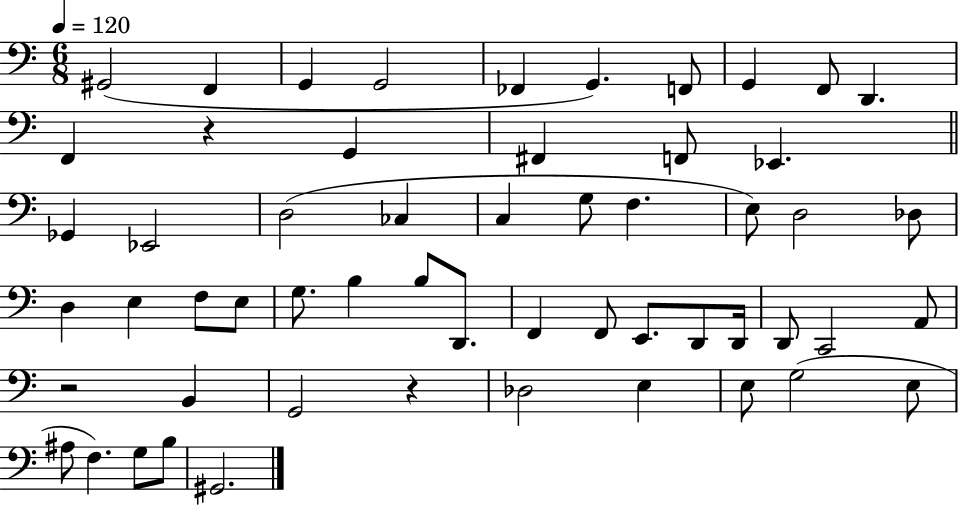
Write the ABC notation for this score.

X:1
T:
M:6/8
L:1/8
Q:1/4=120
K:C clef=bass
(^G,,4 F,,2 | G,,2 G,,4 | _F,,2 G,,3) =F,, | G,,2 F,, D,,3 |
F,,2 z2 G,,2 | ^F,,2 =F,, _E,,3 ||
K:C clef=bass
_G,,2 _E,,4 | (D,4 _C,2 | C,2 G, F,3 | E,) D,4 _D, |
D,2 E,2 F, E, | G,3/2 B,2 B, D,,3/2 | F,,2 F,, E,,3/2 D,, D,,/2 | D,, C,,4 A,, |
z4 B,,2 | G,,4 z2 | _D,4 E,2 | E, (G,4 E, |
^A, F,3) G, B, | ^G,,6 |]